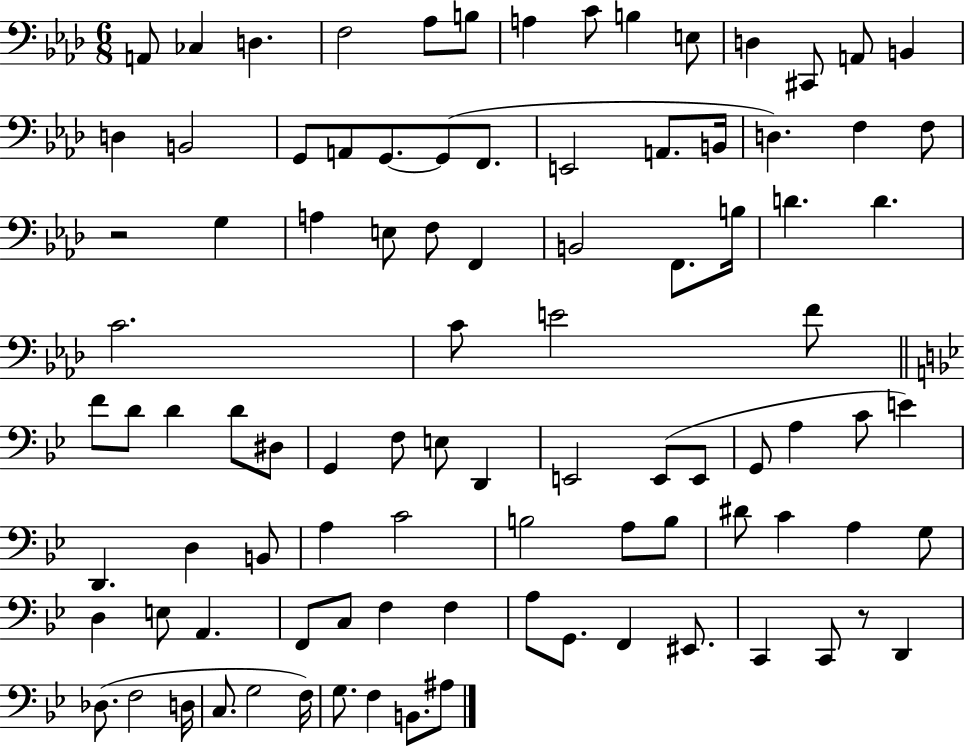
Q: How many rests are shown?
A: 2